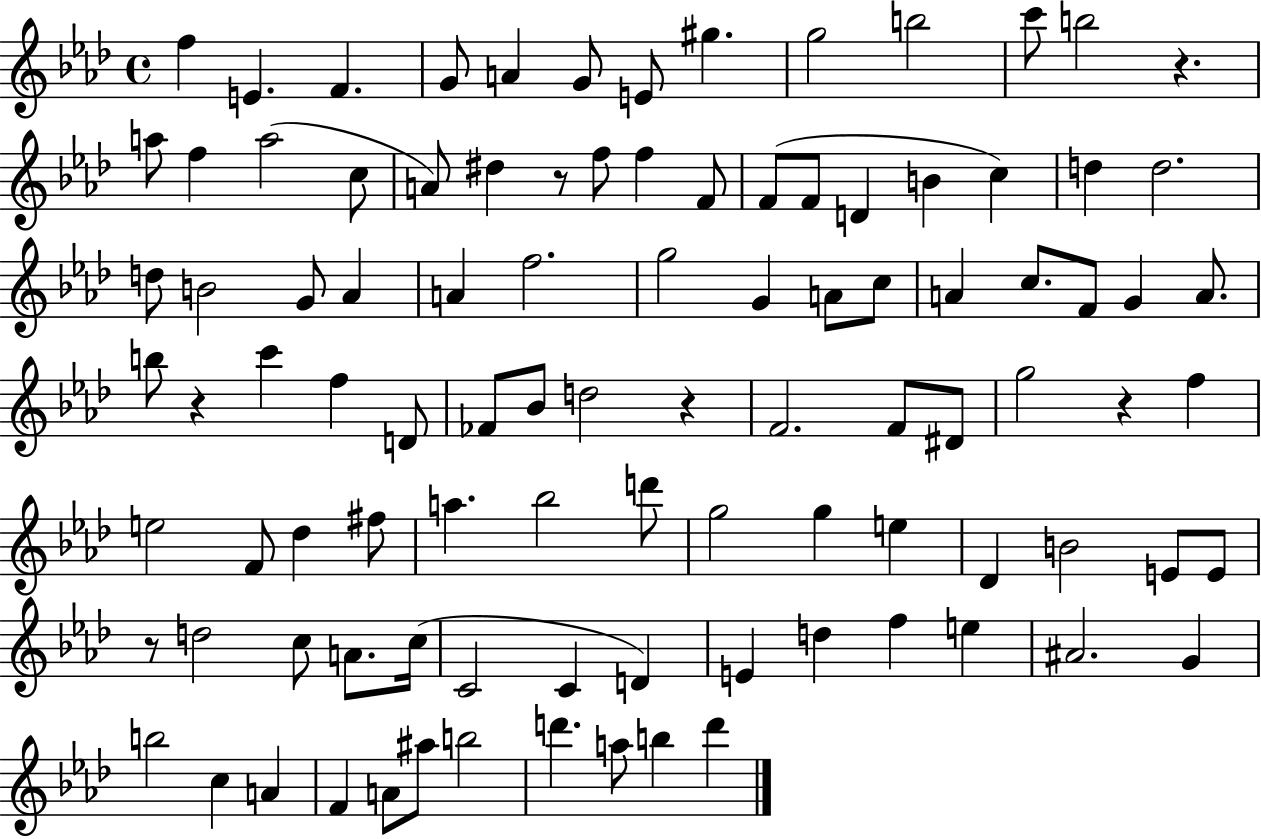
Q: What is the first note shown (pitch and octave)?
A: F5